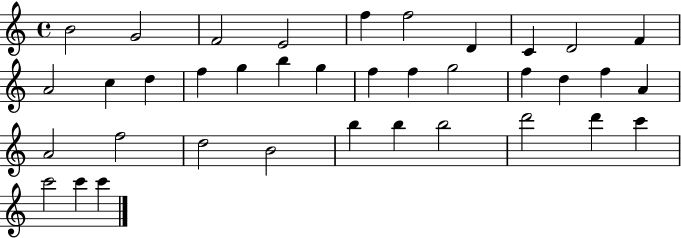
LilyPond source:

{
  \clef treble
  \time 4/4
  \defaultTimeSignature
  \key c \major
  b'2 g'2 | f'2 e'2 | f''4 f''2 d'4 | c'4 d'2 f'4 | \break a'2 c''4 d''4 | f''4 g''4 b''4 g''4 | f''4 f''4 g''2 | f''4 d''4 f''4 a'4 | \break a'2 f''2 | d''2 b'2 | b''4 b''4 b''2 | d'''2 d'''4 c'''4 | \break c'''2 c'''4 c'''4 | \bar "|."
}